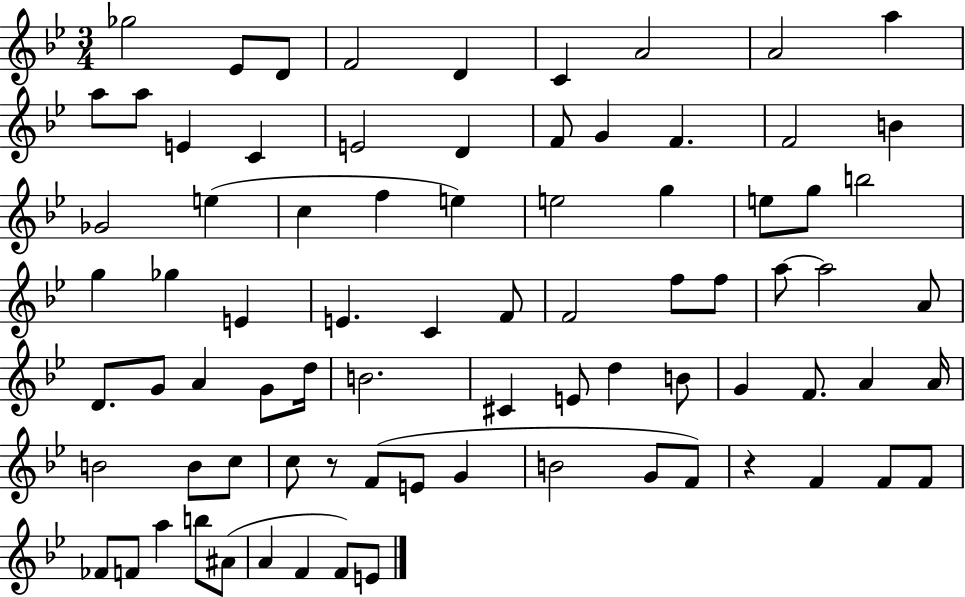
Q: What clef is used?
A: treble